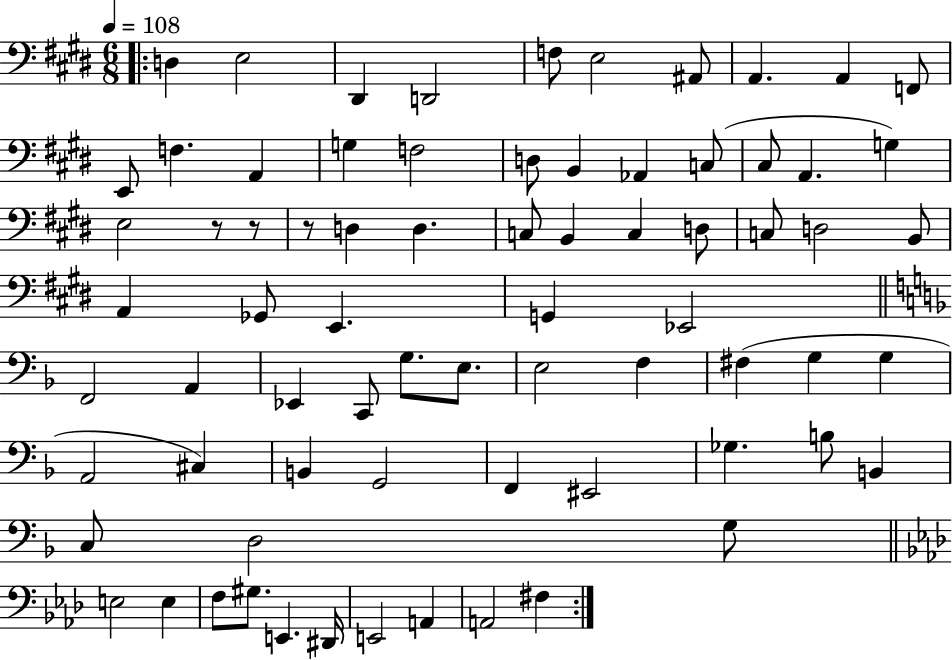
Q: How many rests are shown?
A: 3